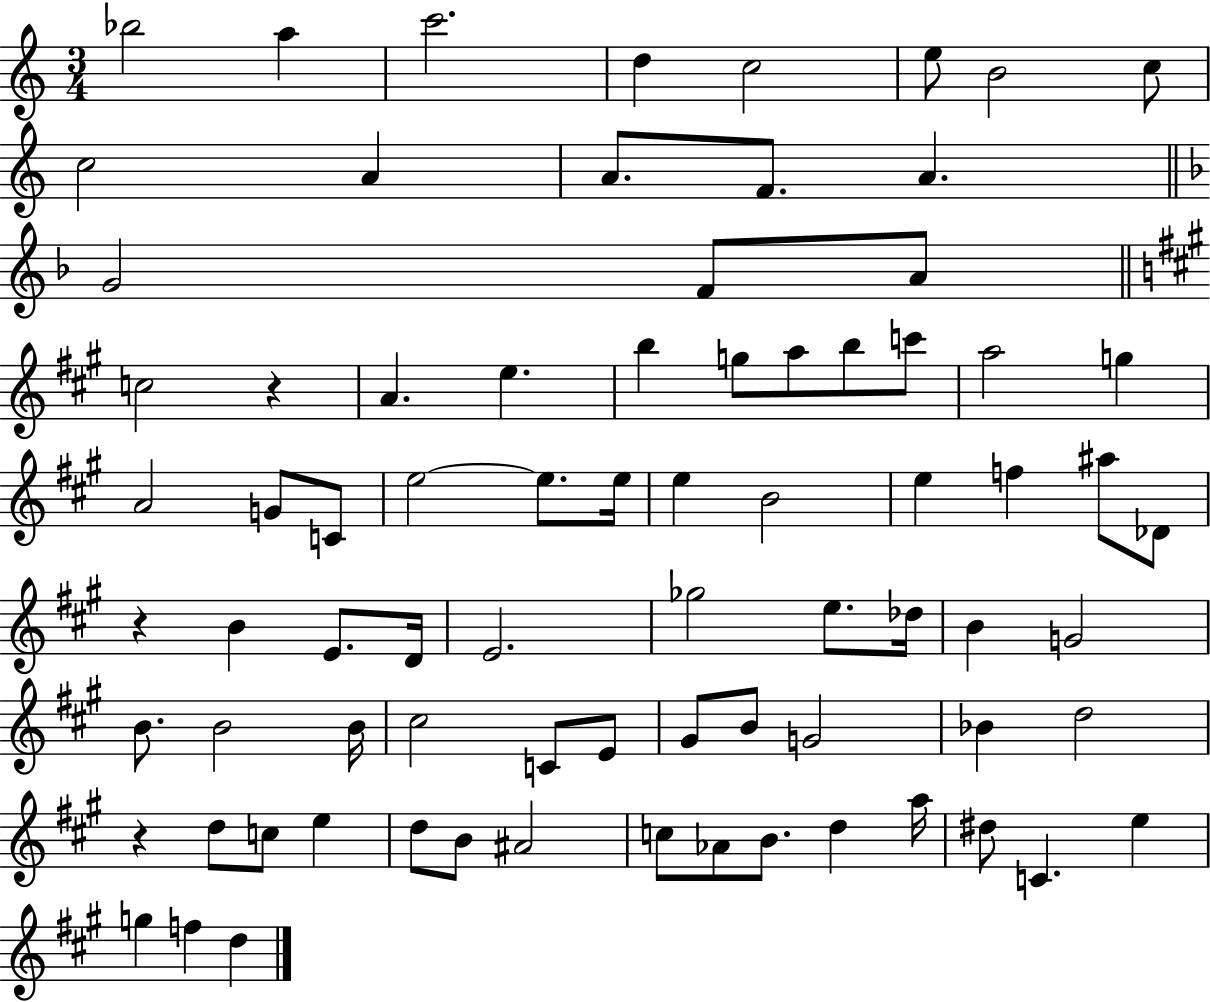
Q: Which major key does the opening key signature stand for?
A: C major